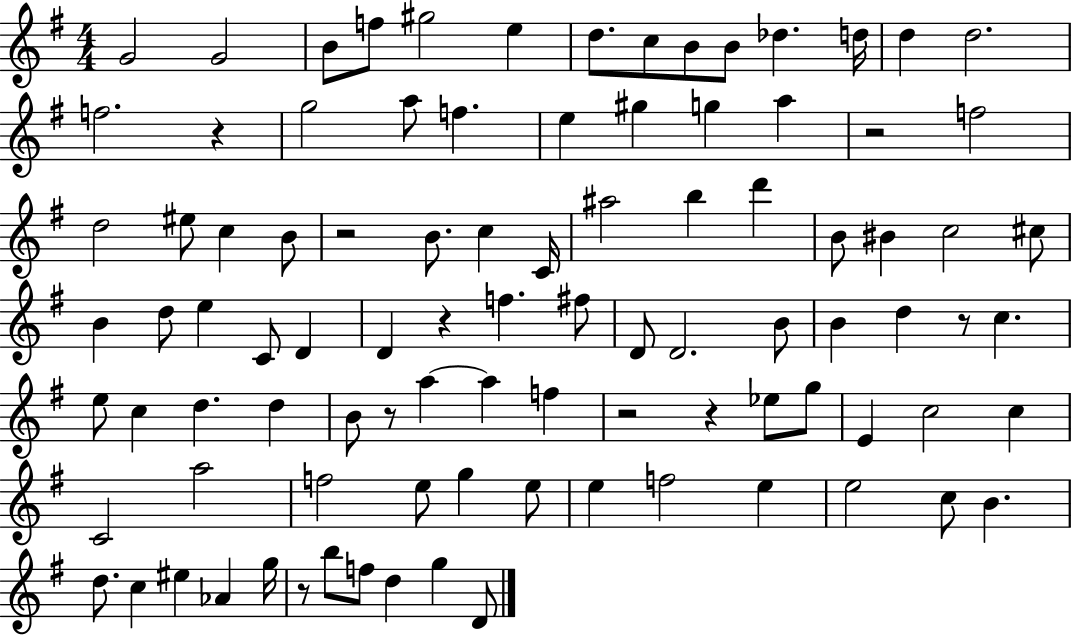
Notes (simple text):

G4/h G4/h B4/e F5/e G#5/h E5/q D5/e. C5/e B4/e B4/e Db5/q. D5/s D5/q D5/h. F5/h. R/q G5/h A5/e F5/q. E5/q G#5/q G5/q A5/q R/h F5/h D5/h E#5/e C5/q B4/e R/h B4/e. C5/q C4/s A#5/h B5/q D6/q B4/e B#4/q C5/h C#5/e B4/q D5/e E5/q C4/e D4/q D4/q R/q F5/q. F#5/e D4/e D4/h. B4/e B4/q D5/q R/e C5/q. E5/e C5/q D5/q. D5/q B4/e R/e A5/q A5/q F5/q R/h R/q Eb5/e G5/e E4/q C5/h C5/q C4/h A5/h F5/h E5/e G5/q E5/e E5/q F5/h E5/q E5/h C5/e B4/q. D5/e. C5/q E#5/q Ab4/q G5/s R/e B5/e F5/e D5/q G5/q D4/e